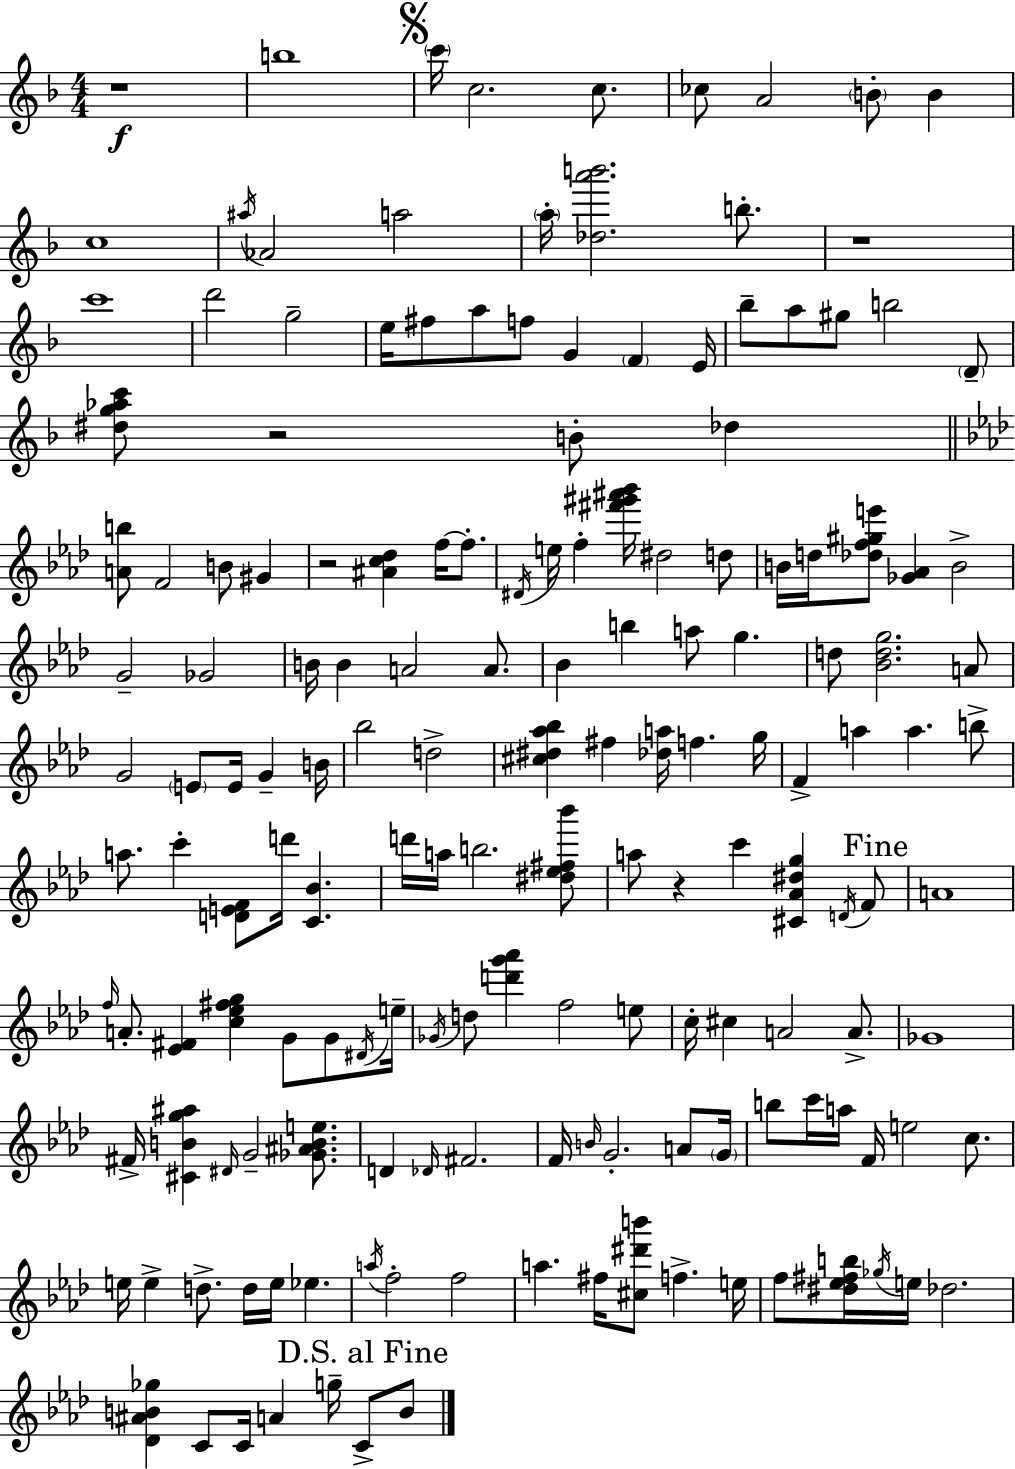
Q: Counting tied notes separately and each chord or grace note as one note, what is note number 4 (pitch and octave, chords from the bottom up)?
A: C5